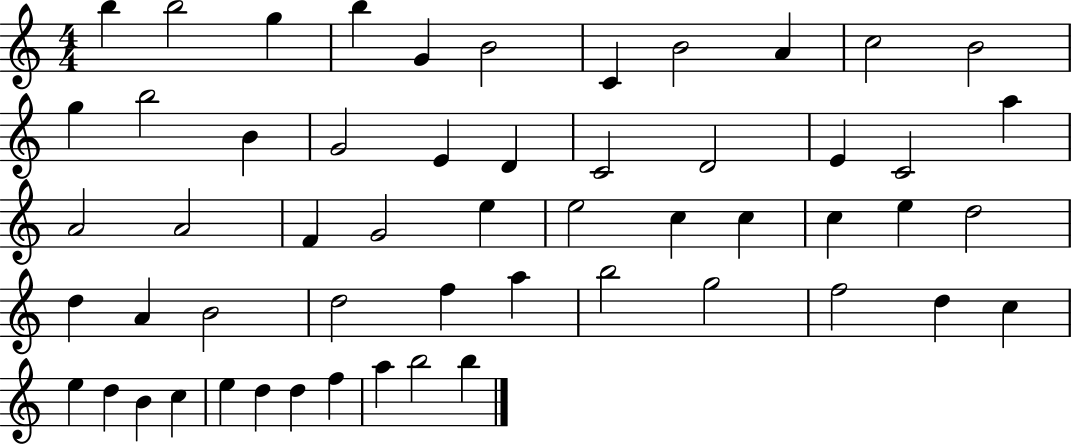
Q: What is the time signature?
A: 4/4